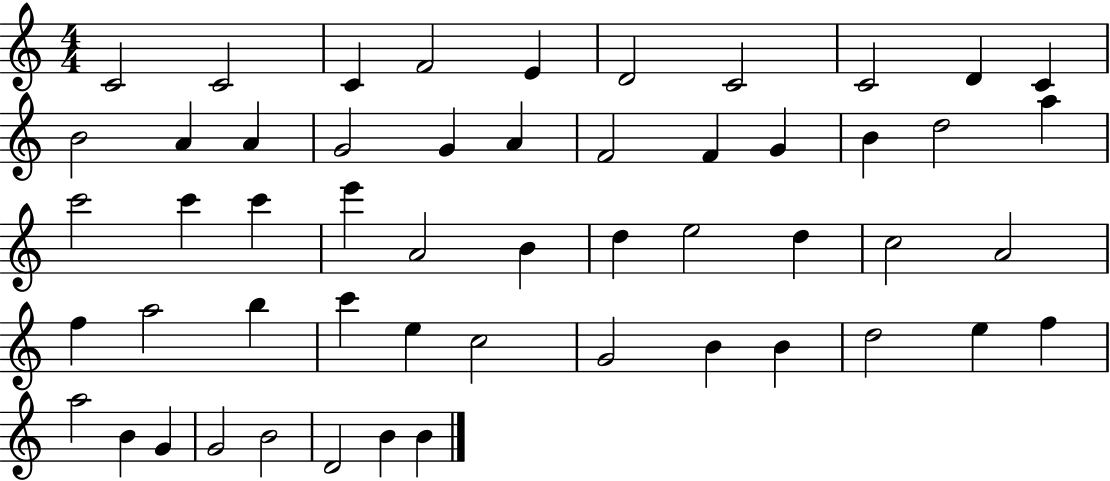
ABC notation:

X:1
T:
M:4/4
L:1/8
K:C
C4 C4 | C2 F4 E2 | D4 C4 | C4 D2 C2 |
B4 A2 A2 | G4 G2 A2 | F4 F2 G2 | B2 d4 a2 |
c'4 c'2 c'2 | e'2 A4 B2 | d2 e4 d2 | c4 A4 |
f2 a4 b2 | c'2 e2 c4 | G4 B2 B2 | d4 e2 f2 |
a4 B2 G2 | G4 B4 | D4 B2 B2 |]